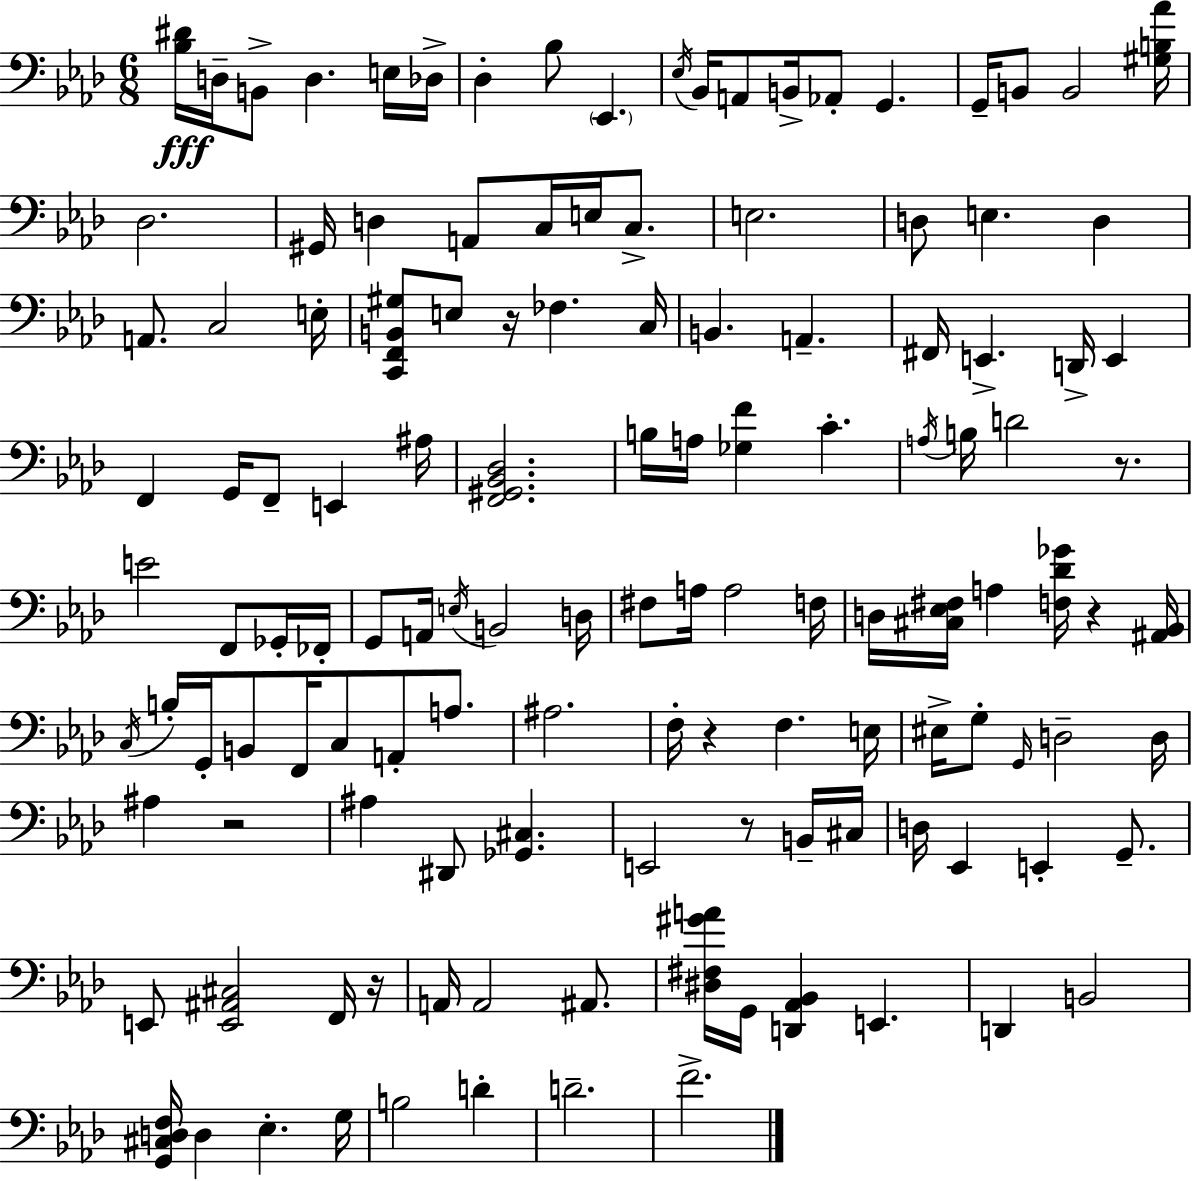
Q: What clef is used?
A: bass